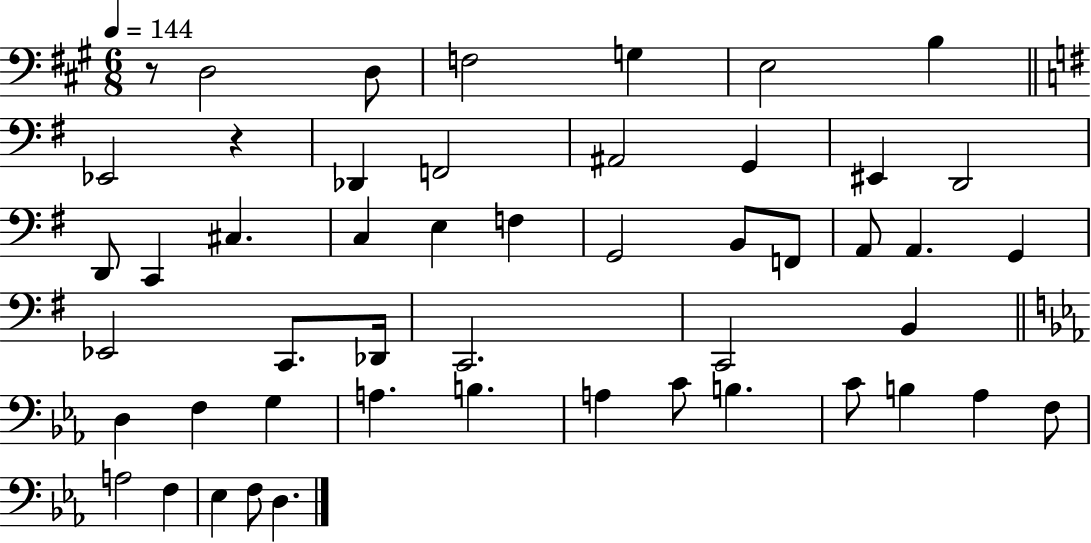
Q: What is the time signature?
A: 6/8